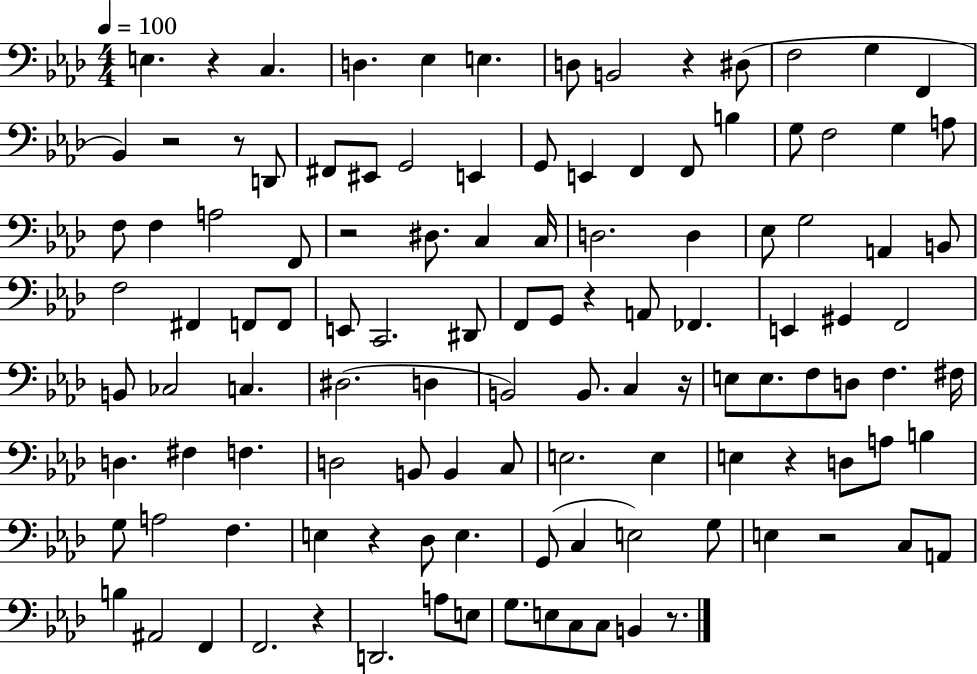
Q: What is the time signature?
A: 4/4